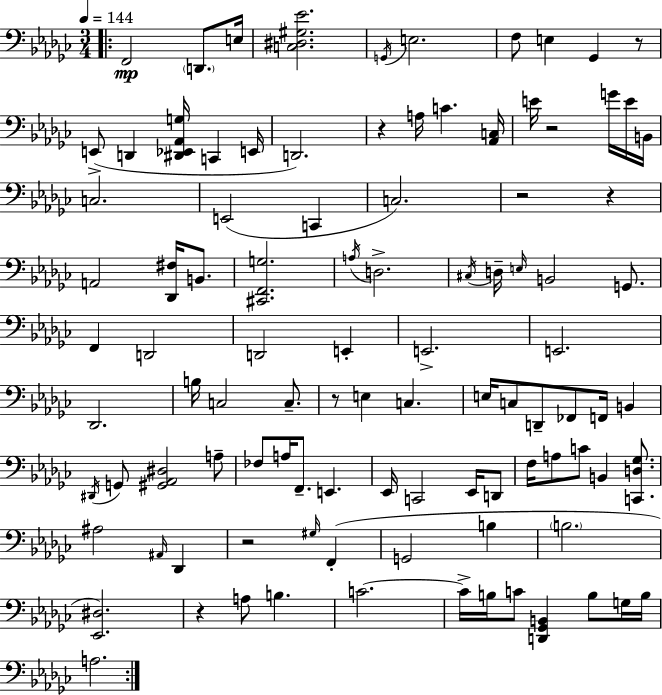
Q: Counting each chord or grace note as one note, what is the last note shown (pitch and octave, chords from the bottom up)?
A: A3